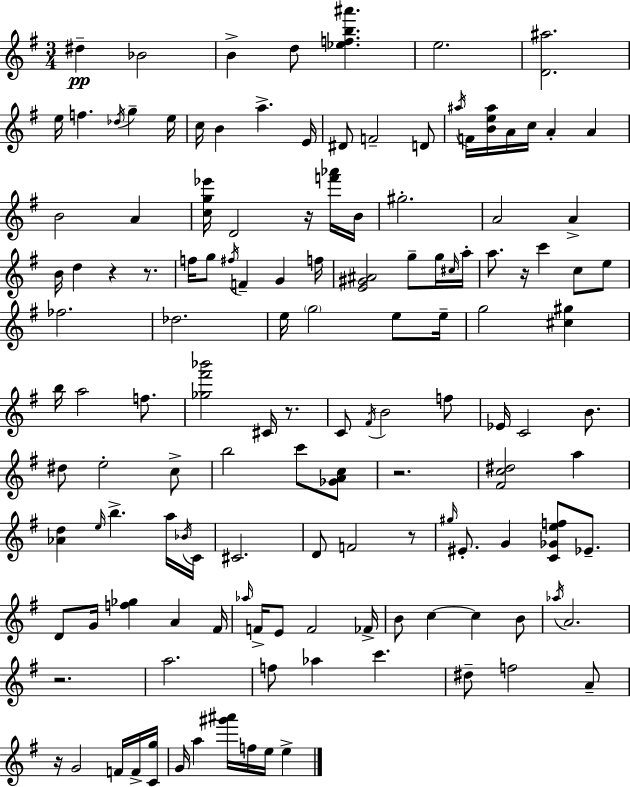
D#5/q Bb4/h B4/q D5/e [Eb5,F5,B5,A#6]/q. E5/h. [D4,A#5]/h. E5/s F5/q. {Db5/s} G5/q E5/s C5/s B4/q A5/q. E4/s D#4/e F4/h D4/e {A#5/s} F4/s [B4,E5,A#5]/s A4/s C5/s A4/q A4/q B4/h A4/q [C5,G5,Eb6]/s D4/h R/s [F6,Ab6]/s B4/s G#5/h. A4/h A4/q B4/s D5/q R/q R/e. F5/s G5/e {F#5/s} F4/q G4/q F5/s [E4,G#4,A#4]/h G5/e G5/s {C#5/s} A5/s A5/e. R/s C6/q C5/e E5/e Fb5/h. Db5/h. E5/s G5/h E5/e E5/s G5/h [C#5,G#5]/q B5/s A5/h F5/e. [Gb5,F#6,Bb6]/h C#4/s R/e. C4/e {F#4/s} B4/h F5/e Eb4/s C4/h B4/e. D#5/e E5/h C5/e B5/h C6/e [Gb4,A4,C5]/e R/h. [F#4,C5,D#5]/h A5/q [Ab4,D5]/q {E5/s} B5/q. A5/s {Bb4/s} C4/s C#4/h. D4/e F4/h R/e {G#5/s} E#4/e. G4/q [C4,Gb4,E5,F5]/e Eb4/e. D4/e G4/s [F5,Gb5]/q A4/q F#4/s {Ab5/s} F4/s E4/e F4/h Fb4/s B4/e C5/q C5/q B4/e {Ab5/s} A4/h. R/h. A5/h. F5/e Ab5/q C6/q. D#5/e F5/h A4/e R/s G4/h F4/s F4/s [C4,G5]/s G4/s A5/q [G#6,A#6]/s F5/s E5/s E5/q